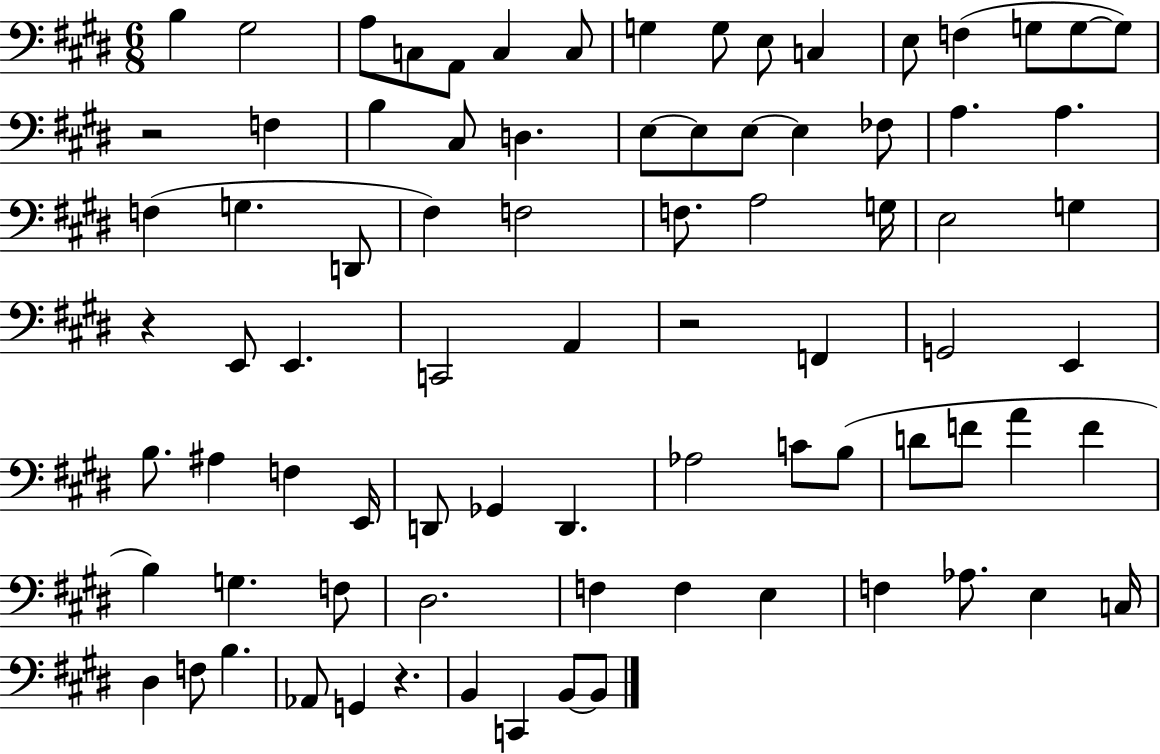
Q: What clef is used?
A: bass